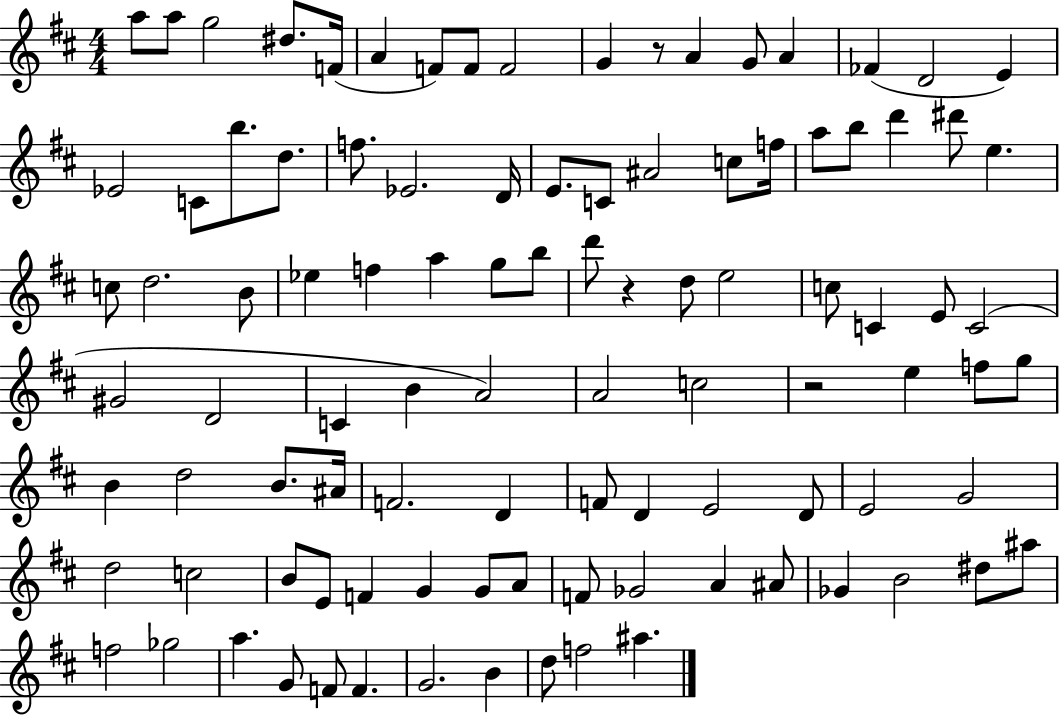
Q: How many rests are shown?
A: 3